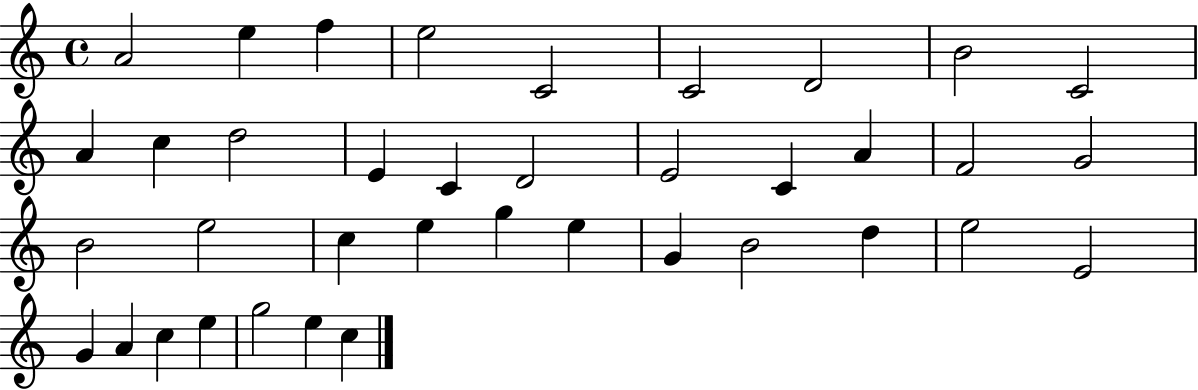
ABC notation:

X:1
T:
M:C
L:1/8
K:C
A4 e2 f2 | e4 C4 | C4 D4 | B4 C4 |
A2 c2 d4 | E2 C2 D4 | E4 C2 A2 | F4 G4 |
B4 e4 | c2 e2 g2 e2 | G2 B4 d2 | e4 E4 |
G2 A2 c2 e2 | g4 e2 c2 |]